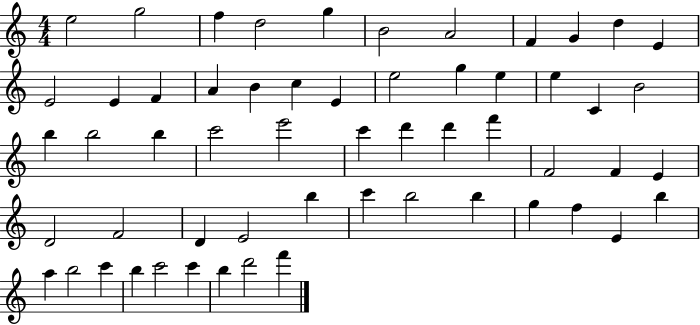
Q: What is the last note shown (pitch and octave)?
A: F6